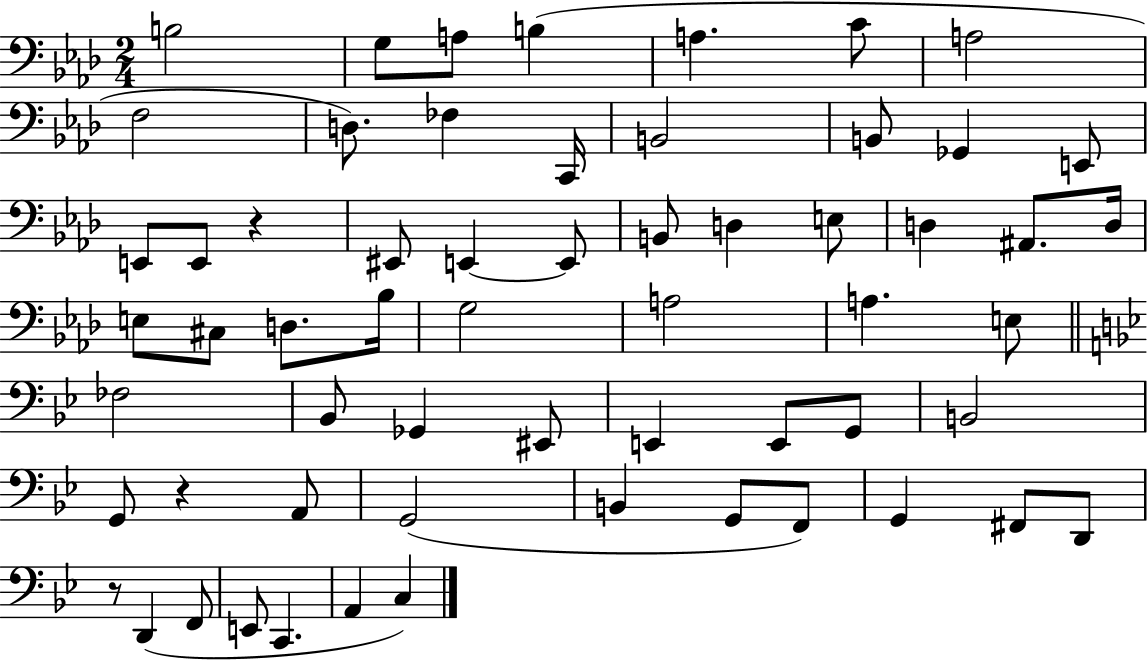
{
  \clef bass
  \numericTimeSignature
  \time 2/4
  \key aes \major
  b2 | g8 a8 b4( | a4. c'8 | a2 | \break f2 | d8.) fes4 c,16 | b,2 | b,8 ges,4 e,8 | \break e,8 e,8 r4 | eis,8 e,4~ e,8 | b,8 d4 e8 | d4 ais,8. d16 | \break e8 cis8 d8. bes16 | g2 | a2 | a4. e8 | \break \bar "||" \break \key bes \major fes2 | bes,8 ges,4 eis,8 | e,4 e,8 g,8 | b,2 | \break g,8 r4 a,8 | g,2( | b,4 g,8 f,8) | g,4 fis,8 d,8 | \break r8 d,4( f,8 | e,8 c,4. | a,4 c4) | \bar "|."
}